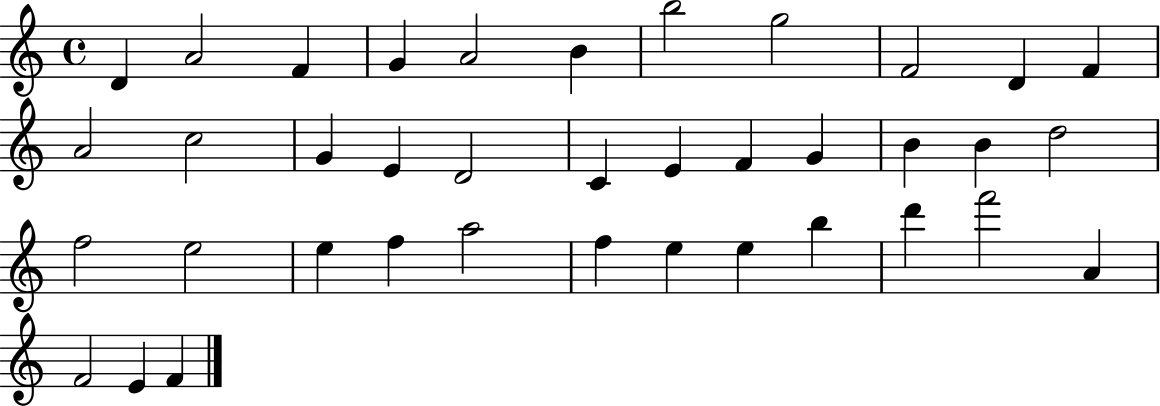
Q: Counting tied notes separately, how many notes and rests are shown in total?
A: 38